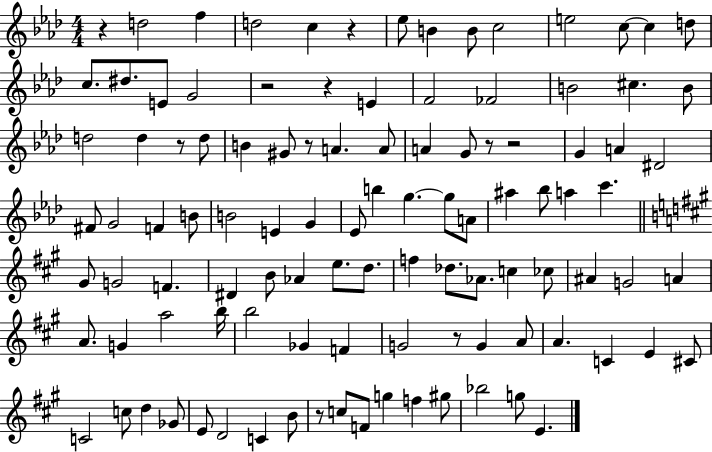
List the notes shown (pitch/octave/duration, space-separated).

R/q D5/h F5/q D5/h C5/q R/q Eb5/e B4/q B4/e C5/h E5/h C5/e C5/q D5/e C5/e. D#5/e. E4/e G4/h R/h R/q E4/q F4/h Fb4/h B4/h C#5/q. B4/e D5/h D5/q R/e D5/e B4/q G#4/e R/e A4/q. A4/e A4/q G4/e R/e R/h G4/q A4/q D#4/h F#4/e G4/h F4/q B4/e B4/h E4/q G4/q Eb4/e B5/q G5/q. G5/e A4/e A#5/q Bb5/e A5/q C6/q. G#4/e G4/h F4/q. D#4/q B4/e Ab4/q E5/e. D5/e. F5/q Db5/e. Ab4/e. C5/q Cb5/e A#4/q G4/h A4/q A4/e. G4/q A5/h B5/s B5/h Gb4/q F4/q G4/h R/e G4/q A4/e A4/q. C4/q E4/q C#4/e C4/h C5/e D5/q Gb4/e E4/e D4/h C4/q B4/e R/e C5/e F4/e G5/q F5/q G#5/e Bb5/h G5/e E4/q.